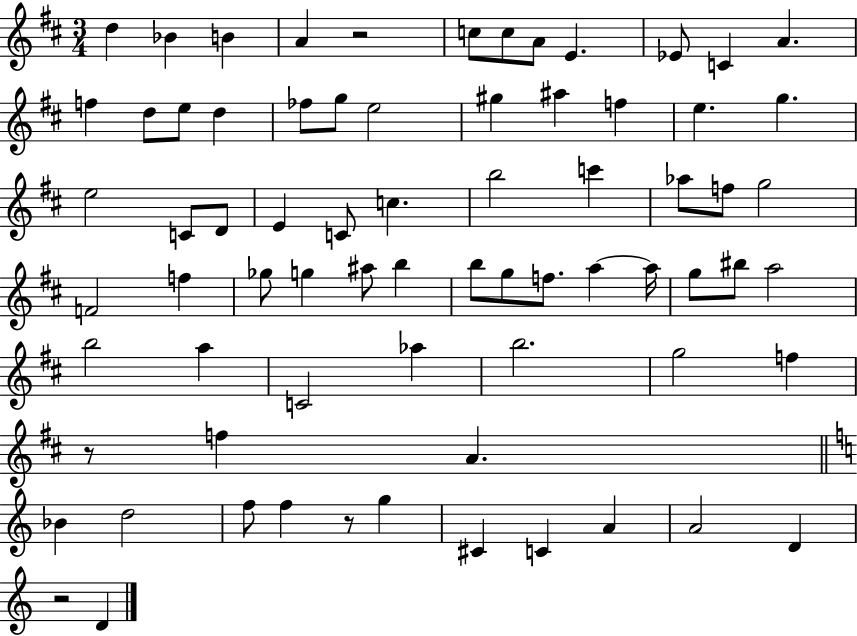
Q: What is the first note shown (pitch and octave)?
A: D5